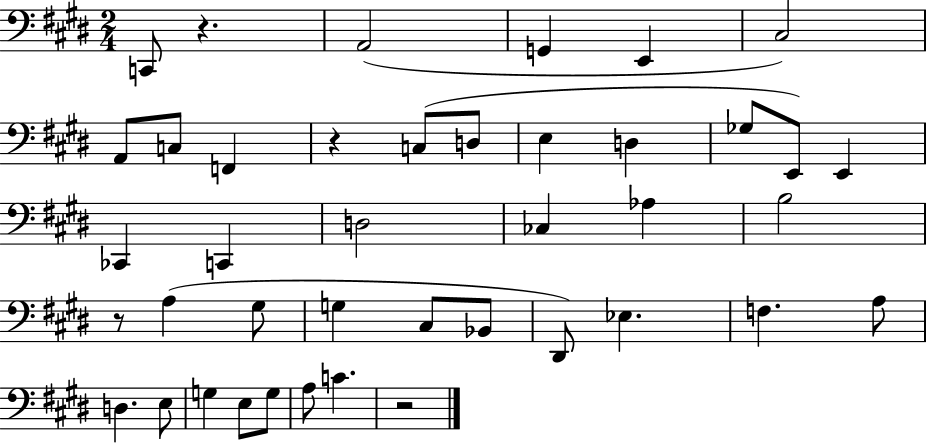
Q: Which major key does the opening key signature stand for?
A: E major